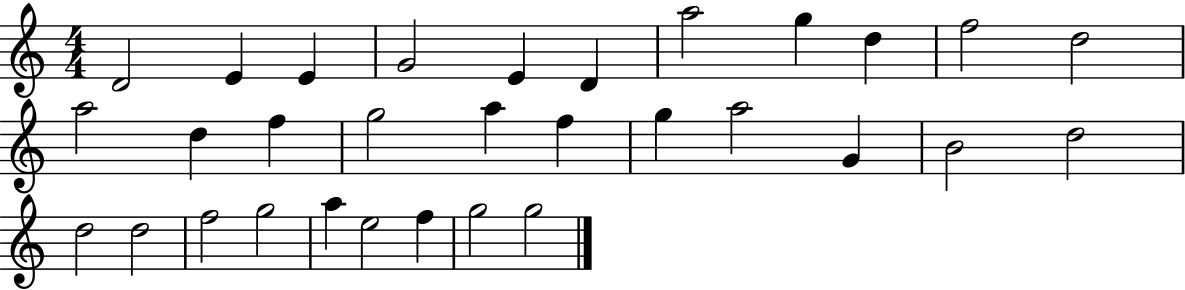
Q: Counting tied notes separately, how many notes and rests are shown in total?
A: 31